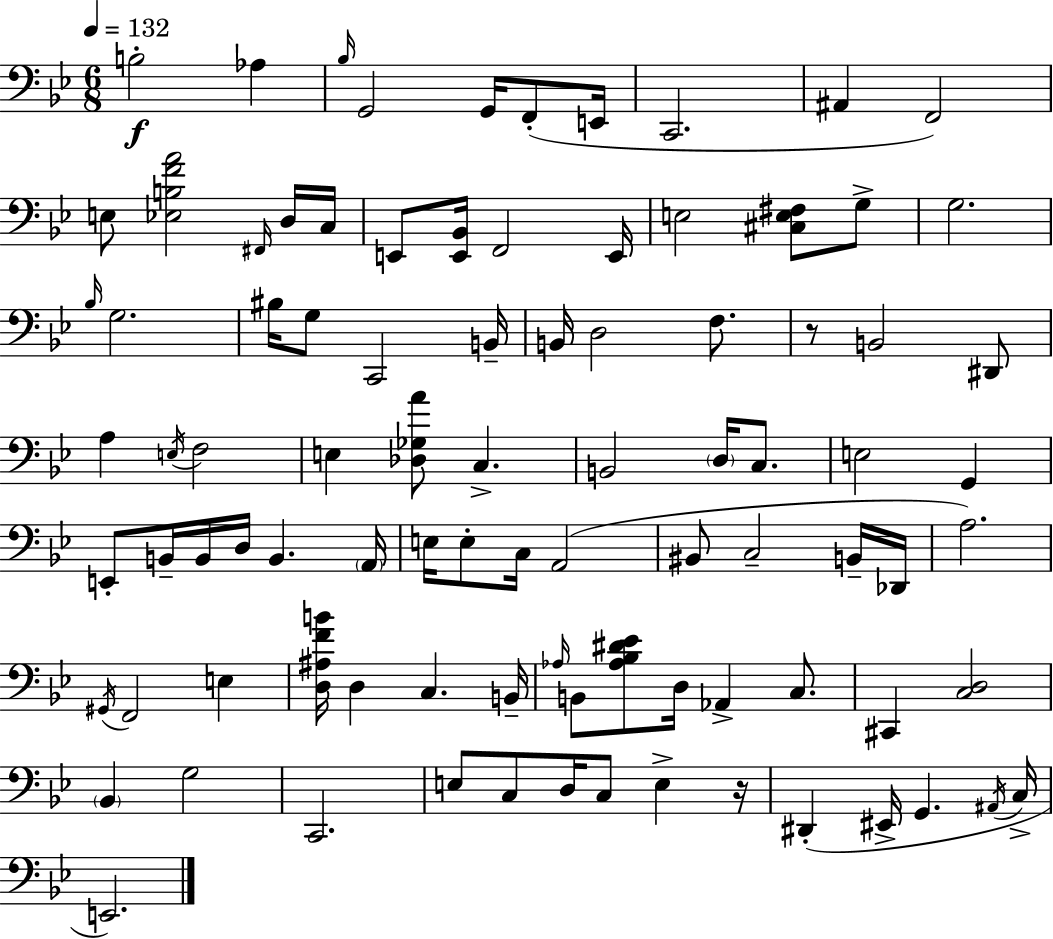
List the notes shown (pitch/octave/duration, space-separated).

B3/h Ab3/q {Bb3/s} G2/h G2/s F2/e E2/s C2/h. A#2/q F2/h E3/e [Eb3,B3,F4,A4]/h {F#2/s} D3/s C3/s E2/e [E2,Bb2]/s F2/h E2/s E3/h [C#3,E3,F#3]/e G3/e G3/h. {Bb3/s} G3/h. B#3/s G3/e C2/h B2/s B2/s D3/h F3/e. R/e B2/h D#2/e A3/q {E3/s} F3/h E3/q [Db3,Gb3,A4]/e C3/q. B2/h D3/s C3/e. E3/h G2/q E2/e B2/s B2/s D3/s B2/q. A2/s E3/s E3/e C3/s A2/h B#2/e C3/h B2/s Db2/s A3/h. {G#2/s} F2/h E3/q [D3,A#3,F4,B4]/s D3/q C3/q. B2/s {Ab3/s} B2/e [Ab3,Bb3,D#4,Eb4]/e D3/s Ab2/q C3/e. C#2/q [C3,D3]/h Bb2/q G3/h C2/h. E3/e C3/e D3/s C3/e E3/q R/s D#2/q E#2/s G2/q. {A#2/s} C3/s E2/h.